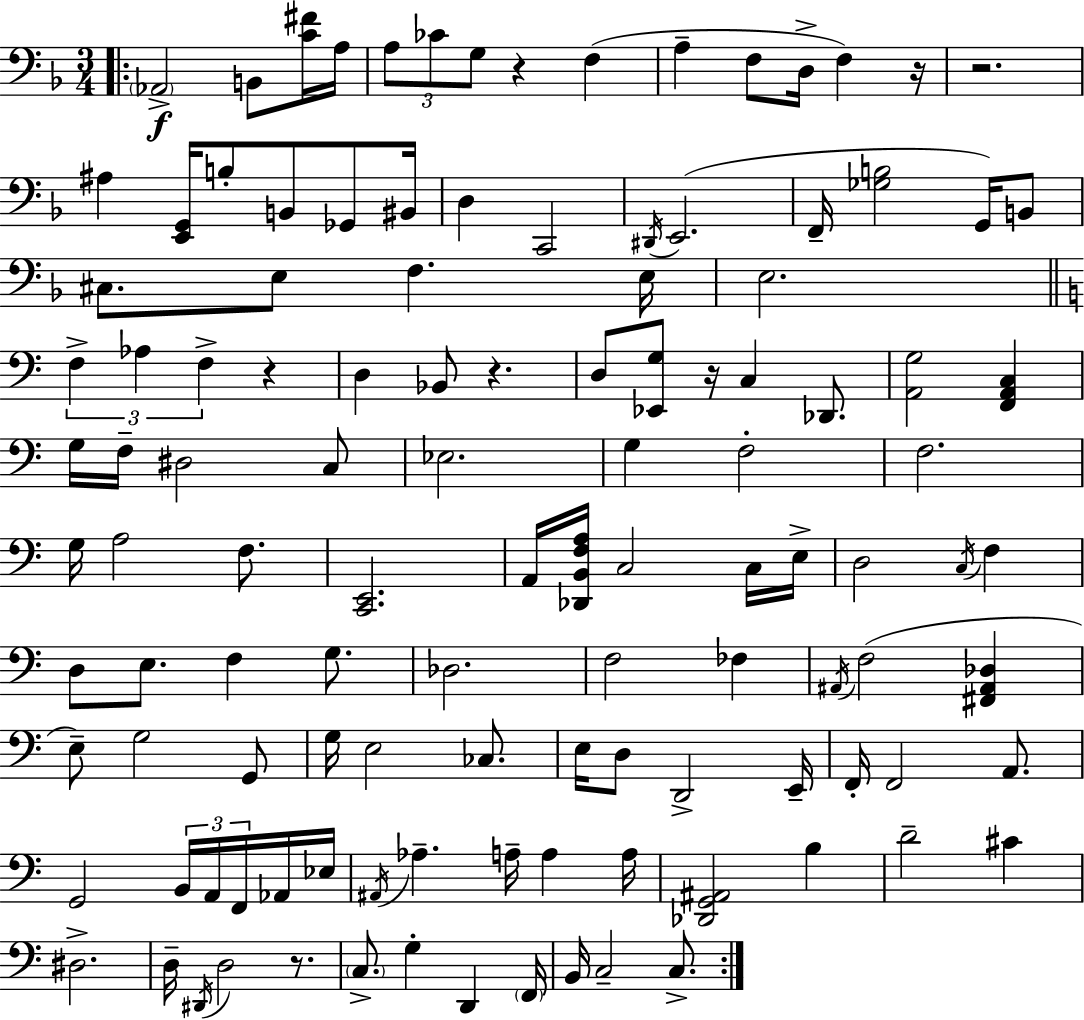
X:1
T:
M:3/4
L:1/8
K:F clef=bass
|: !f!!accent!_A,,4 =B,, [C^F]/2 =A,/2 | (3A, _C G, z2 (F,2 | !tenuto!A,2 F, !accent!D,/2 F,2) z/2 | z6 |
^A,2 [E,,G,,]/2 .=B, =B,, _G,, ^B,,/2 | D,2 C,,4 | {/^D,,/2} (E,,6 | !tenuto!F,,/2 [_G,=B,]4 =G,,/2) =B,, |
^C,3/2 E, F,3 E,/2 | E,6 ||
K:C clef=bass
(3!accent!F,2 _A,2 !accent!F,2 z2 | D,2 _B,, z3 | D, [_E,,G,] z/2 C,2 _D,,3/2 | [A,,G,]4 [F,,A,,C,]2 |
G,/2 !tenuto!F,/2 ^D,4 C, | _E,6 | G,2 .F,4 | F,6 |
G,/2 A,4 F,3/2 | [C,,E,,]6 | A,,/2 [_D,,B,,F,A,]/2 C,4 C,/2 !accent!E,/2 | D,4 {/C,/2} F,2 |
D, E,3/2 F,2 G,3/2 | _D,6 | F,4 _F,2 | {/^A,,/2} (F,4 [^F,,^A,,_D,]2 |
!tenuto!E,) G,4 G,, | G,/2 E,4 _C,3/2 | E,/2 D, !accent!D,,4 !tenuto!E,,/2 | .F,,/2 F,,4 A,,3/2 |
G,,4 (3B,,/2 A,,/2 F,,/2 _A,,/2 _E,/2 | {/^A,,/2} !tenuto!_A,3 !tenuto!=A,/2 =A,2 =A,/2 | [_D,,G,,^A,,]4 B,2 | !tenuto!D4 ^C2 |
!accent!^D,6 | !tenuto!D,/2 {/^D,,/2} =D,4 z3/2 | !accent!C,3/2 .G,2 D,,2 F,,/2 | B,,/2 !tenuto!C,4 !accent!C,3/2 :|